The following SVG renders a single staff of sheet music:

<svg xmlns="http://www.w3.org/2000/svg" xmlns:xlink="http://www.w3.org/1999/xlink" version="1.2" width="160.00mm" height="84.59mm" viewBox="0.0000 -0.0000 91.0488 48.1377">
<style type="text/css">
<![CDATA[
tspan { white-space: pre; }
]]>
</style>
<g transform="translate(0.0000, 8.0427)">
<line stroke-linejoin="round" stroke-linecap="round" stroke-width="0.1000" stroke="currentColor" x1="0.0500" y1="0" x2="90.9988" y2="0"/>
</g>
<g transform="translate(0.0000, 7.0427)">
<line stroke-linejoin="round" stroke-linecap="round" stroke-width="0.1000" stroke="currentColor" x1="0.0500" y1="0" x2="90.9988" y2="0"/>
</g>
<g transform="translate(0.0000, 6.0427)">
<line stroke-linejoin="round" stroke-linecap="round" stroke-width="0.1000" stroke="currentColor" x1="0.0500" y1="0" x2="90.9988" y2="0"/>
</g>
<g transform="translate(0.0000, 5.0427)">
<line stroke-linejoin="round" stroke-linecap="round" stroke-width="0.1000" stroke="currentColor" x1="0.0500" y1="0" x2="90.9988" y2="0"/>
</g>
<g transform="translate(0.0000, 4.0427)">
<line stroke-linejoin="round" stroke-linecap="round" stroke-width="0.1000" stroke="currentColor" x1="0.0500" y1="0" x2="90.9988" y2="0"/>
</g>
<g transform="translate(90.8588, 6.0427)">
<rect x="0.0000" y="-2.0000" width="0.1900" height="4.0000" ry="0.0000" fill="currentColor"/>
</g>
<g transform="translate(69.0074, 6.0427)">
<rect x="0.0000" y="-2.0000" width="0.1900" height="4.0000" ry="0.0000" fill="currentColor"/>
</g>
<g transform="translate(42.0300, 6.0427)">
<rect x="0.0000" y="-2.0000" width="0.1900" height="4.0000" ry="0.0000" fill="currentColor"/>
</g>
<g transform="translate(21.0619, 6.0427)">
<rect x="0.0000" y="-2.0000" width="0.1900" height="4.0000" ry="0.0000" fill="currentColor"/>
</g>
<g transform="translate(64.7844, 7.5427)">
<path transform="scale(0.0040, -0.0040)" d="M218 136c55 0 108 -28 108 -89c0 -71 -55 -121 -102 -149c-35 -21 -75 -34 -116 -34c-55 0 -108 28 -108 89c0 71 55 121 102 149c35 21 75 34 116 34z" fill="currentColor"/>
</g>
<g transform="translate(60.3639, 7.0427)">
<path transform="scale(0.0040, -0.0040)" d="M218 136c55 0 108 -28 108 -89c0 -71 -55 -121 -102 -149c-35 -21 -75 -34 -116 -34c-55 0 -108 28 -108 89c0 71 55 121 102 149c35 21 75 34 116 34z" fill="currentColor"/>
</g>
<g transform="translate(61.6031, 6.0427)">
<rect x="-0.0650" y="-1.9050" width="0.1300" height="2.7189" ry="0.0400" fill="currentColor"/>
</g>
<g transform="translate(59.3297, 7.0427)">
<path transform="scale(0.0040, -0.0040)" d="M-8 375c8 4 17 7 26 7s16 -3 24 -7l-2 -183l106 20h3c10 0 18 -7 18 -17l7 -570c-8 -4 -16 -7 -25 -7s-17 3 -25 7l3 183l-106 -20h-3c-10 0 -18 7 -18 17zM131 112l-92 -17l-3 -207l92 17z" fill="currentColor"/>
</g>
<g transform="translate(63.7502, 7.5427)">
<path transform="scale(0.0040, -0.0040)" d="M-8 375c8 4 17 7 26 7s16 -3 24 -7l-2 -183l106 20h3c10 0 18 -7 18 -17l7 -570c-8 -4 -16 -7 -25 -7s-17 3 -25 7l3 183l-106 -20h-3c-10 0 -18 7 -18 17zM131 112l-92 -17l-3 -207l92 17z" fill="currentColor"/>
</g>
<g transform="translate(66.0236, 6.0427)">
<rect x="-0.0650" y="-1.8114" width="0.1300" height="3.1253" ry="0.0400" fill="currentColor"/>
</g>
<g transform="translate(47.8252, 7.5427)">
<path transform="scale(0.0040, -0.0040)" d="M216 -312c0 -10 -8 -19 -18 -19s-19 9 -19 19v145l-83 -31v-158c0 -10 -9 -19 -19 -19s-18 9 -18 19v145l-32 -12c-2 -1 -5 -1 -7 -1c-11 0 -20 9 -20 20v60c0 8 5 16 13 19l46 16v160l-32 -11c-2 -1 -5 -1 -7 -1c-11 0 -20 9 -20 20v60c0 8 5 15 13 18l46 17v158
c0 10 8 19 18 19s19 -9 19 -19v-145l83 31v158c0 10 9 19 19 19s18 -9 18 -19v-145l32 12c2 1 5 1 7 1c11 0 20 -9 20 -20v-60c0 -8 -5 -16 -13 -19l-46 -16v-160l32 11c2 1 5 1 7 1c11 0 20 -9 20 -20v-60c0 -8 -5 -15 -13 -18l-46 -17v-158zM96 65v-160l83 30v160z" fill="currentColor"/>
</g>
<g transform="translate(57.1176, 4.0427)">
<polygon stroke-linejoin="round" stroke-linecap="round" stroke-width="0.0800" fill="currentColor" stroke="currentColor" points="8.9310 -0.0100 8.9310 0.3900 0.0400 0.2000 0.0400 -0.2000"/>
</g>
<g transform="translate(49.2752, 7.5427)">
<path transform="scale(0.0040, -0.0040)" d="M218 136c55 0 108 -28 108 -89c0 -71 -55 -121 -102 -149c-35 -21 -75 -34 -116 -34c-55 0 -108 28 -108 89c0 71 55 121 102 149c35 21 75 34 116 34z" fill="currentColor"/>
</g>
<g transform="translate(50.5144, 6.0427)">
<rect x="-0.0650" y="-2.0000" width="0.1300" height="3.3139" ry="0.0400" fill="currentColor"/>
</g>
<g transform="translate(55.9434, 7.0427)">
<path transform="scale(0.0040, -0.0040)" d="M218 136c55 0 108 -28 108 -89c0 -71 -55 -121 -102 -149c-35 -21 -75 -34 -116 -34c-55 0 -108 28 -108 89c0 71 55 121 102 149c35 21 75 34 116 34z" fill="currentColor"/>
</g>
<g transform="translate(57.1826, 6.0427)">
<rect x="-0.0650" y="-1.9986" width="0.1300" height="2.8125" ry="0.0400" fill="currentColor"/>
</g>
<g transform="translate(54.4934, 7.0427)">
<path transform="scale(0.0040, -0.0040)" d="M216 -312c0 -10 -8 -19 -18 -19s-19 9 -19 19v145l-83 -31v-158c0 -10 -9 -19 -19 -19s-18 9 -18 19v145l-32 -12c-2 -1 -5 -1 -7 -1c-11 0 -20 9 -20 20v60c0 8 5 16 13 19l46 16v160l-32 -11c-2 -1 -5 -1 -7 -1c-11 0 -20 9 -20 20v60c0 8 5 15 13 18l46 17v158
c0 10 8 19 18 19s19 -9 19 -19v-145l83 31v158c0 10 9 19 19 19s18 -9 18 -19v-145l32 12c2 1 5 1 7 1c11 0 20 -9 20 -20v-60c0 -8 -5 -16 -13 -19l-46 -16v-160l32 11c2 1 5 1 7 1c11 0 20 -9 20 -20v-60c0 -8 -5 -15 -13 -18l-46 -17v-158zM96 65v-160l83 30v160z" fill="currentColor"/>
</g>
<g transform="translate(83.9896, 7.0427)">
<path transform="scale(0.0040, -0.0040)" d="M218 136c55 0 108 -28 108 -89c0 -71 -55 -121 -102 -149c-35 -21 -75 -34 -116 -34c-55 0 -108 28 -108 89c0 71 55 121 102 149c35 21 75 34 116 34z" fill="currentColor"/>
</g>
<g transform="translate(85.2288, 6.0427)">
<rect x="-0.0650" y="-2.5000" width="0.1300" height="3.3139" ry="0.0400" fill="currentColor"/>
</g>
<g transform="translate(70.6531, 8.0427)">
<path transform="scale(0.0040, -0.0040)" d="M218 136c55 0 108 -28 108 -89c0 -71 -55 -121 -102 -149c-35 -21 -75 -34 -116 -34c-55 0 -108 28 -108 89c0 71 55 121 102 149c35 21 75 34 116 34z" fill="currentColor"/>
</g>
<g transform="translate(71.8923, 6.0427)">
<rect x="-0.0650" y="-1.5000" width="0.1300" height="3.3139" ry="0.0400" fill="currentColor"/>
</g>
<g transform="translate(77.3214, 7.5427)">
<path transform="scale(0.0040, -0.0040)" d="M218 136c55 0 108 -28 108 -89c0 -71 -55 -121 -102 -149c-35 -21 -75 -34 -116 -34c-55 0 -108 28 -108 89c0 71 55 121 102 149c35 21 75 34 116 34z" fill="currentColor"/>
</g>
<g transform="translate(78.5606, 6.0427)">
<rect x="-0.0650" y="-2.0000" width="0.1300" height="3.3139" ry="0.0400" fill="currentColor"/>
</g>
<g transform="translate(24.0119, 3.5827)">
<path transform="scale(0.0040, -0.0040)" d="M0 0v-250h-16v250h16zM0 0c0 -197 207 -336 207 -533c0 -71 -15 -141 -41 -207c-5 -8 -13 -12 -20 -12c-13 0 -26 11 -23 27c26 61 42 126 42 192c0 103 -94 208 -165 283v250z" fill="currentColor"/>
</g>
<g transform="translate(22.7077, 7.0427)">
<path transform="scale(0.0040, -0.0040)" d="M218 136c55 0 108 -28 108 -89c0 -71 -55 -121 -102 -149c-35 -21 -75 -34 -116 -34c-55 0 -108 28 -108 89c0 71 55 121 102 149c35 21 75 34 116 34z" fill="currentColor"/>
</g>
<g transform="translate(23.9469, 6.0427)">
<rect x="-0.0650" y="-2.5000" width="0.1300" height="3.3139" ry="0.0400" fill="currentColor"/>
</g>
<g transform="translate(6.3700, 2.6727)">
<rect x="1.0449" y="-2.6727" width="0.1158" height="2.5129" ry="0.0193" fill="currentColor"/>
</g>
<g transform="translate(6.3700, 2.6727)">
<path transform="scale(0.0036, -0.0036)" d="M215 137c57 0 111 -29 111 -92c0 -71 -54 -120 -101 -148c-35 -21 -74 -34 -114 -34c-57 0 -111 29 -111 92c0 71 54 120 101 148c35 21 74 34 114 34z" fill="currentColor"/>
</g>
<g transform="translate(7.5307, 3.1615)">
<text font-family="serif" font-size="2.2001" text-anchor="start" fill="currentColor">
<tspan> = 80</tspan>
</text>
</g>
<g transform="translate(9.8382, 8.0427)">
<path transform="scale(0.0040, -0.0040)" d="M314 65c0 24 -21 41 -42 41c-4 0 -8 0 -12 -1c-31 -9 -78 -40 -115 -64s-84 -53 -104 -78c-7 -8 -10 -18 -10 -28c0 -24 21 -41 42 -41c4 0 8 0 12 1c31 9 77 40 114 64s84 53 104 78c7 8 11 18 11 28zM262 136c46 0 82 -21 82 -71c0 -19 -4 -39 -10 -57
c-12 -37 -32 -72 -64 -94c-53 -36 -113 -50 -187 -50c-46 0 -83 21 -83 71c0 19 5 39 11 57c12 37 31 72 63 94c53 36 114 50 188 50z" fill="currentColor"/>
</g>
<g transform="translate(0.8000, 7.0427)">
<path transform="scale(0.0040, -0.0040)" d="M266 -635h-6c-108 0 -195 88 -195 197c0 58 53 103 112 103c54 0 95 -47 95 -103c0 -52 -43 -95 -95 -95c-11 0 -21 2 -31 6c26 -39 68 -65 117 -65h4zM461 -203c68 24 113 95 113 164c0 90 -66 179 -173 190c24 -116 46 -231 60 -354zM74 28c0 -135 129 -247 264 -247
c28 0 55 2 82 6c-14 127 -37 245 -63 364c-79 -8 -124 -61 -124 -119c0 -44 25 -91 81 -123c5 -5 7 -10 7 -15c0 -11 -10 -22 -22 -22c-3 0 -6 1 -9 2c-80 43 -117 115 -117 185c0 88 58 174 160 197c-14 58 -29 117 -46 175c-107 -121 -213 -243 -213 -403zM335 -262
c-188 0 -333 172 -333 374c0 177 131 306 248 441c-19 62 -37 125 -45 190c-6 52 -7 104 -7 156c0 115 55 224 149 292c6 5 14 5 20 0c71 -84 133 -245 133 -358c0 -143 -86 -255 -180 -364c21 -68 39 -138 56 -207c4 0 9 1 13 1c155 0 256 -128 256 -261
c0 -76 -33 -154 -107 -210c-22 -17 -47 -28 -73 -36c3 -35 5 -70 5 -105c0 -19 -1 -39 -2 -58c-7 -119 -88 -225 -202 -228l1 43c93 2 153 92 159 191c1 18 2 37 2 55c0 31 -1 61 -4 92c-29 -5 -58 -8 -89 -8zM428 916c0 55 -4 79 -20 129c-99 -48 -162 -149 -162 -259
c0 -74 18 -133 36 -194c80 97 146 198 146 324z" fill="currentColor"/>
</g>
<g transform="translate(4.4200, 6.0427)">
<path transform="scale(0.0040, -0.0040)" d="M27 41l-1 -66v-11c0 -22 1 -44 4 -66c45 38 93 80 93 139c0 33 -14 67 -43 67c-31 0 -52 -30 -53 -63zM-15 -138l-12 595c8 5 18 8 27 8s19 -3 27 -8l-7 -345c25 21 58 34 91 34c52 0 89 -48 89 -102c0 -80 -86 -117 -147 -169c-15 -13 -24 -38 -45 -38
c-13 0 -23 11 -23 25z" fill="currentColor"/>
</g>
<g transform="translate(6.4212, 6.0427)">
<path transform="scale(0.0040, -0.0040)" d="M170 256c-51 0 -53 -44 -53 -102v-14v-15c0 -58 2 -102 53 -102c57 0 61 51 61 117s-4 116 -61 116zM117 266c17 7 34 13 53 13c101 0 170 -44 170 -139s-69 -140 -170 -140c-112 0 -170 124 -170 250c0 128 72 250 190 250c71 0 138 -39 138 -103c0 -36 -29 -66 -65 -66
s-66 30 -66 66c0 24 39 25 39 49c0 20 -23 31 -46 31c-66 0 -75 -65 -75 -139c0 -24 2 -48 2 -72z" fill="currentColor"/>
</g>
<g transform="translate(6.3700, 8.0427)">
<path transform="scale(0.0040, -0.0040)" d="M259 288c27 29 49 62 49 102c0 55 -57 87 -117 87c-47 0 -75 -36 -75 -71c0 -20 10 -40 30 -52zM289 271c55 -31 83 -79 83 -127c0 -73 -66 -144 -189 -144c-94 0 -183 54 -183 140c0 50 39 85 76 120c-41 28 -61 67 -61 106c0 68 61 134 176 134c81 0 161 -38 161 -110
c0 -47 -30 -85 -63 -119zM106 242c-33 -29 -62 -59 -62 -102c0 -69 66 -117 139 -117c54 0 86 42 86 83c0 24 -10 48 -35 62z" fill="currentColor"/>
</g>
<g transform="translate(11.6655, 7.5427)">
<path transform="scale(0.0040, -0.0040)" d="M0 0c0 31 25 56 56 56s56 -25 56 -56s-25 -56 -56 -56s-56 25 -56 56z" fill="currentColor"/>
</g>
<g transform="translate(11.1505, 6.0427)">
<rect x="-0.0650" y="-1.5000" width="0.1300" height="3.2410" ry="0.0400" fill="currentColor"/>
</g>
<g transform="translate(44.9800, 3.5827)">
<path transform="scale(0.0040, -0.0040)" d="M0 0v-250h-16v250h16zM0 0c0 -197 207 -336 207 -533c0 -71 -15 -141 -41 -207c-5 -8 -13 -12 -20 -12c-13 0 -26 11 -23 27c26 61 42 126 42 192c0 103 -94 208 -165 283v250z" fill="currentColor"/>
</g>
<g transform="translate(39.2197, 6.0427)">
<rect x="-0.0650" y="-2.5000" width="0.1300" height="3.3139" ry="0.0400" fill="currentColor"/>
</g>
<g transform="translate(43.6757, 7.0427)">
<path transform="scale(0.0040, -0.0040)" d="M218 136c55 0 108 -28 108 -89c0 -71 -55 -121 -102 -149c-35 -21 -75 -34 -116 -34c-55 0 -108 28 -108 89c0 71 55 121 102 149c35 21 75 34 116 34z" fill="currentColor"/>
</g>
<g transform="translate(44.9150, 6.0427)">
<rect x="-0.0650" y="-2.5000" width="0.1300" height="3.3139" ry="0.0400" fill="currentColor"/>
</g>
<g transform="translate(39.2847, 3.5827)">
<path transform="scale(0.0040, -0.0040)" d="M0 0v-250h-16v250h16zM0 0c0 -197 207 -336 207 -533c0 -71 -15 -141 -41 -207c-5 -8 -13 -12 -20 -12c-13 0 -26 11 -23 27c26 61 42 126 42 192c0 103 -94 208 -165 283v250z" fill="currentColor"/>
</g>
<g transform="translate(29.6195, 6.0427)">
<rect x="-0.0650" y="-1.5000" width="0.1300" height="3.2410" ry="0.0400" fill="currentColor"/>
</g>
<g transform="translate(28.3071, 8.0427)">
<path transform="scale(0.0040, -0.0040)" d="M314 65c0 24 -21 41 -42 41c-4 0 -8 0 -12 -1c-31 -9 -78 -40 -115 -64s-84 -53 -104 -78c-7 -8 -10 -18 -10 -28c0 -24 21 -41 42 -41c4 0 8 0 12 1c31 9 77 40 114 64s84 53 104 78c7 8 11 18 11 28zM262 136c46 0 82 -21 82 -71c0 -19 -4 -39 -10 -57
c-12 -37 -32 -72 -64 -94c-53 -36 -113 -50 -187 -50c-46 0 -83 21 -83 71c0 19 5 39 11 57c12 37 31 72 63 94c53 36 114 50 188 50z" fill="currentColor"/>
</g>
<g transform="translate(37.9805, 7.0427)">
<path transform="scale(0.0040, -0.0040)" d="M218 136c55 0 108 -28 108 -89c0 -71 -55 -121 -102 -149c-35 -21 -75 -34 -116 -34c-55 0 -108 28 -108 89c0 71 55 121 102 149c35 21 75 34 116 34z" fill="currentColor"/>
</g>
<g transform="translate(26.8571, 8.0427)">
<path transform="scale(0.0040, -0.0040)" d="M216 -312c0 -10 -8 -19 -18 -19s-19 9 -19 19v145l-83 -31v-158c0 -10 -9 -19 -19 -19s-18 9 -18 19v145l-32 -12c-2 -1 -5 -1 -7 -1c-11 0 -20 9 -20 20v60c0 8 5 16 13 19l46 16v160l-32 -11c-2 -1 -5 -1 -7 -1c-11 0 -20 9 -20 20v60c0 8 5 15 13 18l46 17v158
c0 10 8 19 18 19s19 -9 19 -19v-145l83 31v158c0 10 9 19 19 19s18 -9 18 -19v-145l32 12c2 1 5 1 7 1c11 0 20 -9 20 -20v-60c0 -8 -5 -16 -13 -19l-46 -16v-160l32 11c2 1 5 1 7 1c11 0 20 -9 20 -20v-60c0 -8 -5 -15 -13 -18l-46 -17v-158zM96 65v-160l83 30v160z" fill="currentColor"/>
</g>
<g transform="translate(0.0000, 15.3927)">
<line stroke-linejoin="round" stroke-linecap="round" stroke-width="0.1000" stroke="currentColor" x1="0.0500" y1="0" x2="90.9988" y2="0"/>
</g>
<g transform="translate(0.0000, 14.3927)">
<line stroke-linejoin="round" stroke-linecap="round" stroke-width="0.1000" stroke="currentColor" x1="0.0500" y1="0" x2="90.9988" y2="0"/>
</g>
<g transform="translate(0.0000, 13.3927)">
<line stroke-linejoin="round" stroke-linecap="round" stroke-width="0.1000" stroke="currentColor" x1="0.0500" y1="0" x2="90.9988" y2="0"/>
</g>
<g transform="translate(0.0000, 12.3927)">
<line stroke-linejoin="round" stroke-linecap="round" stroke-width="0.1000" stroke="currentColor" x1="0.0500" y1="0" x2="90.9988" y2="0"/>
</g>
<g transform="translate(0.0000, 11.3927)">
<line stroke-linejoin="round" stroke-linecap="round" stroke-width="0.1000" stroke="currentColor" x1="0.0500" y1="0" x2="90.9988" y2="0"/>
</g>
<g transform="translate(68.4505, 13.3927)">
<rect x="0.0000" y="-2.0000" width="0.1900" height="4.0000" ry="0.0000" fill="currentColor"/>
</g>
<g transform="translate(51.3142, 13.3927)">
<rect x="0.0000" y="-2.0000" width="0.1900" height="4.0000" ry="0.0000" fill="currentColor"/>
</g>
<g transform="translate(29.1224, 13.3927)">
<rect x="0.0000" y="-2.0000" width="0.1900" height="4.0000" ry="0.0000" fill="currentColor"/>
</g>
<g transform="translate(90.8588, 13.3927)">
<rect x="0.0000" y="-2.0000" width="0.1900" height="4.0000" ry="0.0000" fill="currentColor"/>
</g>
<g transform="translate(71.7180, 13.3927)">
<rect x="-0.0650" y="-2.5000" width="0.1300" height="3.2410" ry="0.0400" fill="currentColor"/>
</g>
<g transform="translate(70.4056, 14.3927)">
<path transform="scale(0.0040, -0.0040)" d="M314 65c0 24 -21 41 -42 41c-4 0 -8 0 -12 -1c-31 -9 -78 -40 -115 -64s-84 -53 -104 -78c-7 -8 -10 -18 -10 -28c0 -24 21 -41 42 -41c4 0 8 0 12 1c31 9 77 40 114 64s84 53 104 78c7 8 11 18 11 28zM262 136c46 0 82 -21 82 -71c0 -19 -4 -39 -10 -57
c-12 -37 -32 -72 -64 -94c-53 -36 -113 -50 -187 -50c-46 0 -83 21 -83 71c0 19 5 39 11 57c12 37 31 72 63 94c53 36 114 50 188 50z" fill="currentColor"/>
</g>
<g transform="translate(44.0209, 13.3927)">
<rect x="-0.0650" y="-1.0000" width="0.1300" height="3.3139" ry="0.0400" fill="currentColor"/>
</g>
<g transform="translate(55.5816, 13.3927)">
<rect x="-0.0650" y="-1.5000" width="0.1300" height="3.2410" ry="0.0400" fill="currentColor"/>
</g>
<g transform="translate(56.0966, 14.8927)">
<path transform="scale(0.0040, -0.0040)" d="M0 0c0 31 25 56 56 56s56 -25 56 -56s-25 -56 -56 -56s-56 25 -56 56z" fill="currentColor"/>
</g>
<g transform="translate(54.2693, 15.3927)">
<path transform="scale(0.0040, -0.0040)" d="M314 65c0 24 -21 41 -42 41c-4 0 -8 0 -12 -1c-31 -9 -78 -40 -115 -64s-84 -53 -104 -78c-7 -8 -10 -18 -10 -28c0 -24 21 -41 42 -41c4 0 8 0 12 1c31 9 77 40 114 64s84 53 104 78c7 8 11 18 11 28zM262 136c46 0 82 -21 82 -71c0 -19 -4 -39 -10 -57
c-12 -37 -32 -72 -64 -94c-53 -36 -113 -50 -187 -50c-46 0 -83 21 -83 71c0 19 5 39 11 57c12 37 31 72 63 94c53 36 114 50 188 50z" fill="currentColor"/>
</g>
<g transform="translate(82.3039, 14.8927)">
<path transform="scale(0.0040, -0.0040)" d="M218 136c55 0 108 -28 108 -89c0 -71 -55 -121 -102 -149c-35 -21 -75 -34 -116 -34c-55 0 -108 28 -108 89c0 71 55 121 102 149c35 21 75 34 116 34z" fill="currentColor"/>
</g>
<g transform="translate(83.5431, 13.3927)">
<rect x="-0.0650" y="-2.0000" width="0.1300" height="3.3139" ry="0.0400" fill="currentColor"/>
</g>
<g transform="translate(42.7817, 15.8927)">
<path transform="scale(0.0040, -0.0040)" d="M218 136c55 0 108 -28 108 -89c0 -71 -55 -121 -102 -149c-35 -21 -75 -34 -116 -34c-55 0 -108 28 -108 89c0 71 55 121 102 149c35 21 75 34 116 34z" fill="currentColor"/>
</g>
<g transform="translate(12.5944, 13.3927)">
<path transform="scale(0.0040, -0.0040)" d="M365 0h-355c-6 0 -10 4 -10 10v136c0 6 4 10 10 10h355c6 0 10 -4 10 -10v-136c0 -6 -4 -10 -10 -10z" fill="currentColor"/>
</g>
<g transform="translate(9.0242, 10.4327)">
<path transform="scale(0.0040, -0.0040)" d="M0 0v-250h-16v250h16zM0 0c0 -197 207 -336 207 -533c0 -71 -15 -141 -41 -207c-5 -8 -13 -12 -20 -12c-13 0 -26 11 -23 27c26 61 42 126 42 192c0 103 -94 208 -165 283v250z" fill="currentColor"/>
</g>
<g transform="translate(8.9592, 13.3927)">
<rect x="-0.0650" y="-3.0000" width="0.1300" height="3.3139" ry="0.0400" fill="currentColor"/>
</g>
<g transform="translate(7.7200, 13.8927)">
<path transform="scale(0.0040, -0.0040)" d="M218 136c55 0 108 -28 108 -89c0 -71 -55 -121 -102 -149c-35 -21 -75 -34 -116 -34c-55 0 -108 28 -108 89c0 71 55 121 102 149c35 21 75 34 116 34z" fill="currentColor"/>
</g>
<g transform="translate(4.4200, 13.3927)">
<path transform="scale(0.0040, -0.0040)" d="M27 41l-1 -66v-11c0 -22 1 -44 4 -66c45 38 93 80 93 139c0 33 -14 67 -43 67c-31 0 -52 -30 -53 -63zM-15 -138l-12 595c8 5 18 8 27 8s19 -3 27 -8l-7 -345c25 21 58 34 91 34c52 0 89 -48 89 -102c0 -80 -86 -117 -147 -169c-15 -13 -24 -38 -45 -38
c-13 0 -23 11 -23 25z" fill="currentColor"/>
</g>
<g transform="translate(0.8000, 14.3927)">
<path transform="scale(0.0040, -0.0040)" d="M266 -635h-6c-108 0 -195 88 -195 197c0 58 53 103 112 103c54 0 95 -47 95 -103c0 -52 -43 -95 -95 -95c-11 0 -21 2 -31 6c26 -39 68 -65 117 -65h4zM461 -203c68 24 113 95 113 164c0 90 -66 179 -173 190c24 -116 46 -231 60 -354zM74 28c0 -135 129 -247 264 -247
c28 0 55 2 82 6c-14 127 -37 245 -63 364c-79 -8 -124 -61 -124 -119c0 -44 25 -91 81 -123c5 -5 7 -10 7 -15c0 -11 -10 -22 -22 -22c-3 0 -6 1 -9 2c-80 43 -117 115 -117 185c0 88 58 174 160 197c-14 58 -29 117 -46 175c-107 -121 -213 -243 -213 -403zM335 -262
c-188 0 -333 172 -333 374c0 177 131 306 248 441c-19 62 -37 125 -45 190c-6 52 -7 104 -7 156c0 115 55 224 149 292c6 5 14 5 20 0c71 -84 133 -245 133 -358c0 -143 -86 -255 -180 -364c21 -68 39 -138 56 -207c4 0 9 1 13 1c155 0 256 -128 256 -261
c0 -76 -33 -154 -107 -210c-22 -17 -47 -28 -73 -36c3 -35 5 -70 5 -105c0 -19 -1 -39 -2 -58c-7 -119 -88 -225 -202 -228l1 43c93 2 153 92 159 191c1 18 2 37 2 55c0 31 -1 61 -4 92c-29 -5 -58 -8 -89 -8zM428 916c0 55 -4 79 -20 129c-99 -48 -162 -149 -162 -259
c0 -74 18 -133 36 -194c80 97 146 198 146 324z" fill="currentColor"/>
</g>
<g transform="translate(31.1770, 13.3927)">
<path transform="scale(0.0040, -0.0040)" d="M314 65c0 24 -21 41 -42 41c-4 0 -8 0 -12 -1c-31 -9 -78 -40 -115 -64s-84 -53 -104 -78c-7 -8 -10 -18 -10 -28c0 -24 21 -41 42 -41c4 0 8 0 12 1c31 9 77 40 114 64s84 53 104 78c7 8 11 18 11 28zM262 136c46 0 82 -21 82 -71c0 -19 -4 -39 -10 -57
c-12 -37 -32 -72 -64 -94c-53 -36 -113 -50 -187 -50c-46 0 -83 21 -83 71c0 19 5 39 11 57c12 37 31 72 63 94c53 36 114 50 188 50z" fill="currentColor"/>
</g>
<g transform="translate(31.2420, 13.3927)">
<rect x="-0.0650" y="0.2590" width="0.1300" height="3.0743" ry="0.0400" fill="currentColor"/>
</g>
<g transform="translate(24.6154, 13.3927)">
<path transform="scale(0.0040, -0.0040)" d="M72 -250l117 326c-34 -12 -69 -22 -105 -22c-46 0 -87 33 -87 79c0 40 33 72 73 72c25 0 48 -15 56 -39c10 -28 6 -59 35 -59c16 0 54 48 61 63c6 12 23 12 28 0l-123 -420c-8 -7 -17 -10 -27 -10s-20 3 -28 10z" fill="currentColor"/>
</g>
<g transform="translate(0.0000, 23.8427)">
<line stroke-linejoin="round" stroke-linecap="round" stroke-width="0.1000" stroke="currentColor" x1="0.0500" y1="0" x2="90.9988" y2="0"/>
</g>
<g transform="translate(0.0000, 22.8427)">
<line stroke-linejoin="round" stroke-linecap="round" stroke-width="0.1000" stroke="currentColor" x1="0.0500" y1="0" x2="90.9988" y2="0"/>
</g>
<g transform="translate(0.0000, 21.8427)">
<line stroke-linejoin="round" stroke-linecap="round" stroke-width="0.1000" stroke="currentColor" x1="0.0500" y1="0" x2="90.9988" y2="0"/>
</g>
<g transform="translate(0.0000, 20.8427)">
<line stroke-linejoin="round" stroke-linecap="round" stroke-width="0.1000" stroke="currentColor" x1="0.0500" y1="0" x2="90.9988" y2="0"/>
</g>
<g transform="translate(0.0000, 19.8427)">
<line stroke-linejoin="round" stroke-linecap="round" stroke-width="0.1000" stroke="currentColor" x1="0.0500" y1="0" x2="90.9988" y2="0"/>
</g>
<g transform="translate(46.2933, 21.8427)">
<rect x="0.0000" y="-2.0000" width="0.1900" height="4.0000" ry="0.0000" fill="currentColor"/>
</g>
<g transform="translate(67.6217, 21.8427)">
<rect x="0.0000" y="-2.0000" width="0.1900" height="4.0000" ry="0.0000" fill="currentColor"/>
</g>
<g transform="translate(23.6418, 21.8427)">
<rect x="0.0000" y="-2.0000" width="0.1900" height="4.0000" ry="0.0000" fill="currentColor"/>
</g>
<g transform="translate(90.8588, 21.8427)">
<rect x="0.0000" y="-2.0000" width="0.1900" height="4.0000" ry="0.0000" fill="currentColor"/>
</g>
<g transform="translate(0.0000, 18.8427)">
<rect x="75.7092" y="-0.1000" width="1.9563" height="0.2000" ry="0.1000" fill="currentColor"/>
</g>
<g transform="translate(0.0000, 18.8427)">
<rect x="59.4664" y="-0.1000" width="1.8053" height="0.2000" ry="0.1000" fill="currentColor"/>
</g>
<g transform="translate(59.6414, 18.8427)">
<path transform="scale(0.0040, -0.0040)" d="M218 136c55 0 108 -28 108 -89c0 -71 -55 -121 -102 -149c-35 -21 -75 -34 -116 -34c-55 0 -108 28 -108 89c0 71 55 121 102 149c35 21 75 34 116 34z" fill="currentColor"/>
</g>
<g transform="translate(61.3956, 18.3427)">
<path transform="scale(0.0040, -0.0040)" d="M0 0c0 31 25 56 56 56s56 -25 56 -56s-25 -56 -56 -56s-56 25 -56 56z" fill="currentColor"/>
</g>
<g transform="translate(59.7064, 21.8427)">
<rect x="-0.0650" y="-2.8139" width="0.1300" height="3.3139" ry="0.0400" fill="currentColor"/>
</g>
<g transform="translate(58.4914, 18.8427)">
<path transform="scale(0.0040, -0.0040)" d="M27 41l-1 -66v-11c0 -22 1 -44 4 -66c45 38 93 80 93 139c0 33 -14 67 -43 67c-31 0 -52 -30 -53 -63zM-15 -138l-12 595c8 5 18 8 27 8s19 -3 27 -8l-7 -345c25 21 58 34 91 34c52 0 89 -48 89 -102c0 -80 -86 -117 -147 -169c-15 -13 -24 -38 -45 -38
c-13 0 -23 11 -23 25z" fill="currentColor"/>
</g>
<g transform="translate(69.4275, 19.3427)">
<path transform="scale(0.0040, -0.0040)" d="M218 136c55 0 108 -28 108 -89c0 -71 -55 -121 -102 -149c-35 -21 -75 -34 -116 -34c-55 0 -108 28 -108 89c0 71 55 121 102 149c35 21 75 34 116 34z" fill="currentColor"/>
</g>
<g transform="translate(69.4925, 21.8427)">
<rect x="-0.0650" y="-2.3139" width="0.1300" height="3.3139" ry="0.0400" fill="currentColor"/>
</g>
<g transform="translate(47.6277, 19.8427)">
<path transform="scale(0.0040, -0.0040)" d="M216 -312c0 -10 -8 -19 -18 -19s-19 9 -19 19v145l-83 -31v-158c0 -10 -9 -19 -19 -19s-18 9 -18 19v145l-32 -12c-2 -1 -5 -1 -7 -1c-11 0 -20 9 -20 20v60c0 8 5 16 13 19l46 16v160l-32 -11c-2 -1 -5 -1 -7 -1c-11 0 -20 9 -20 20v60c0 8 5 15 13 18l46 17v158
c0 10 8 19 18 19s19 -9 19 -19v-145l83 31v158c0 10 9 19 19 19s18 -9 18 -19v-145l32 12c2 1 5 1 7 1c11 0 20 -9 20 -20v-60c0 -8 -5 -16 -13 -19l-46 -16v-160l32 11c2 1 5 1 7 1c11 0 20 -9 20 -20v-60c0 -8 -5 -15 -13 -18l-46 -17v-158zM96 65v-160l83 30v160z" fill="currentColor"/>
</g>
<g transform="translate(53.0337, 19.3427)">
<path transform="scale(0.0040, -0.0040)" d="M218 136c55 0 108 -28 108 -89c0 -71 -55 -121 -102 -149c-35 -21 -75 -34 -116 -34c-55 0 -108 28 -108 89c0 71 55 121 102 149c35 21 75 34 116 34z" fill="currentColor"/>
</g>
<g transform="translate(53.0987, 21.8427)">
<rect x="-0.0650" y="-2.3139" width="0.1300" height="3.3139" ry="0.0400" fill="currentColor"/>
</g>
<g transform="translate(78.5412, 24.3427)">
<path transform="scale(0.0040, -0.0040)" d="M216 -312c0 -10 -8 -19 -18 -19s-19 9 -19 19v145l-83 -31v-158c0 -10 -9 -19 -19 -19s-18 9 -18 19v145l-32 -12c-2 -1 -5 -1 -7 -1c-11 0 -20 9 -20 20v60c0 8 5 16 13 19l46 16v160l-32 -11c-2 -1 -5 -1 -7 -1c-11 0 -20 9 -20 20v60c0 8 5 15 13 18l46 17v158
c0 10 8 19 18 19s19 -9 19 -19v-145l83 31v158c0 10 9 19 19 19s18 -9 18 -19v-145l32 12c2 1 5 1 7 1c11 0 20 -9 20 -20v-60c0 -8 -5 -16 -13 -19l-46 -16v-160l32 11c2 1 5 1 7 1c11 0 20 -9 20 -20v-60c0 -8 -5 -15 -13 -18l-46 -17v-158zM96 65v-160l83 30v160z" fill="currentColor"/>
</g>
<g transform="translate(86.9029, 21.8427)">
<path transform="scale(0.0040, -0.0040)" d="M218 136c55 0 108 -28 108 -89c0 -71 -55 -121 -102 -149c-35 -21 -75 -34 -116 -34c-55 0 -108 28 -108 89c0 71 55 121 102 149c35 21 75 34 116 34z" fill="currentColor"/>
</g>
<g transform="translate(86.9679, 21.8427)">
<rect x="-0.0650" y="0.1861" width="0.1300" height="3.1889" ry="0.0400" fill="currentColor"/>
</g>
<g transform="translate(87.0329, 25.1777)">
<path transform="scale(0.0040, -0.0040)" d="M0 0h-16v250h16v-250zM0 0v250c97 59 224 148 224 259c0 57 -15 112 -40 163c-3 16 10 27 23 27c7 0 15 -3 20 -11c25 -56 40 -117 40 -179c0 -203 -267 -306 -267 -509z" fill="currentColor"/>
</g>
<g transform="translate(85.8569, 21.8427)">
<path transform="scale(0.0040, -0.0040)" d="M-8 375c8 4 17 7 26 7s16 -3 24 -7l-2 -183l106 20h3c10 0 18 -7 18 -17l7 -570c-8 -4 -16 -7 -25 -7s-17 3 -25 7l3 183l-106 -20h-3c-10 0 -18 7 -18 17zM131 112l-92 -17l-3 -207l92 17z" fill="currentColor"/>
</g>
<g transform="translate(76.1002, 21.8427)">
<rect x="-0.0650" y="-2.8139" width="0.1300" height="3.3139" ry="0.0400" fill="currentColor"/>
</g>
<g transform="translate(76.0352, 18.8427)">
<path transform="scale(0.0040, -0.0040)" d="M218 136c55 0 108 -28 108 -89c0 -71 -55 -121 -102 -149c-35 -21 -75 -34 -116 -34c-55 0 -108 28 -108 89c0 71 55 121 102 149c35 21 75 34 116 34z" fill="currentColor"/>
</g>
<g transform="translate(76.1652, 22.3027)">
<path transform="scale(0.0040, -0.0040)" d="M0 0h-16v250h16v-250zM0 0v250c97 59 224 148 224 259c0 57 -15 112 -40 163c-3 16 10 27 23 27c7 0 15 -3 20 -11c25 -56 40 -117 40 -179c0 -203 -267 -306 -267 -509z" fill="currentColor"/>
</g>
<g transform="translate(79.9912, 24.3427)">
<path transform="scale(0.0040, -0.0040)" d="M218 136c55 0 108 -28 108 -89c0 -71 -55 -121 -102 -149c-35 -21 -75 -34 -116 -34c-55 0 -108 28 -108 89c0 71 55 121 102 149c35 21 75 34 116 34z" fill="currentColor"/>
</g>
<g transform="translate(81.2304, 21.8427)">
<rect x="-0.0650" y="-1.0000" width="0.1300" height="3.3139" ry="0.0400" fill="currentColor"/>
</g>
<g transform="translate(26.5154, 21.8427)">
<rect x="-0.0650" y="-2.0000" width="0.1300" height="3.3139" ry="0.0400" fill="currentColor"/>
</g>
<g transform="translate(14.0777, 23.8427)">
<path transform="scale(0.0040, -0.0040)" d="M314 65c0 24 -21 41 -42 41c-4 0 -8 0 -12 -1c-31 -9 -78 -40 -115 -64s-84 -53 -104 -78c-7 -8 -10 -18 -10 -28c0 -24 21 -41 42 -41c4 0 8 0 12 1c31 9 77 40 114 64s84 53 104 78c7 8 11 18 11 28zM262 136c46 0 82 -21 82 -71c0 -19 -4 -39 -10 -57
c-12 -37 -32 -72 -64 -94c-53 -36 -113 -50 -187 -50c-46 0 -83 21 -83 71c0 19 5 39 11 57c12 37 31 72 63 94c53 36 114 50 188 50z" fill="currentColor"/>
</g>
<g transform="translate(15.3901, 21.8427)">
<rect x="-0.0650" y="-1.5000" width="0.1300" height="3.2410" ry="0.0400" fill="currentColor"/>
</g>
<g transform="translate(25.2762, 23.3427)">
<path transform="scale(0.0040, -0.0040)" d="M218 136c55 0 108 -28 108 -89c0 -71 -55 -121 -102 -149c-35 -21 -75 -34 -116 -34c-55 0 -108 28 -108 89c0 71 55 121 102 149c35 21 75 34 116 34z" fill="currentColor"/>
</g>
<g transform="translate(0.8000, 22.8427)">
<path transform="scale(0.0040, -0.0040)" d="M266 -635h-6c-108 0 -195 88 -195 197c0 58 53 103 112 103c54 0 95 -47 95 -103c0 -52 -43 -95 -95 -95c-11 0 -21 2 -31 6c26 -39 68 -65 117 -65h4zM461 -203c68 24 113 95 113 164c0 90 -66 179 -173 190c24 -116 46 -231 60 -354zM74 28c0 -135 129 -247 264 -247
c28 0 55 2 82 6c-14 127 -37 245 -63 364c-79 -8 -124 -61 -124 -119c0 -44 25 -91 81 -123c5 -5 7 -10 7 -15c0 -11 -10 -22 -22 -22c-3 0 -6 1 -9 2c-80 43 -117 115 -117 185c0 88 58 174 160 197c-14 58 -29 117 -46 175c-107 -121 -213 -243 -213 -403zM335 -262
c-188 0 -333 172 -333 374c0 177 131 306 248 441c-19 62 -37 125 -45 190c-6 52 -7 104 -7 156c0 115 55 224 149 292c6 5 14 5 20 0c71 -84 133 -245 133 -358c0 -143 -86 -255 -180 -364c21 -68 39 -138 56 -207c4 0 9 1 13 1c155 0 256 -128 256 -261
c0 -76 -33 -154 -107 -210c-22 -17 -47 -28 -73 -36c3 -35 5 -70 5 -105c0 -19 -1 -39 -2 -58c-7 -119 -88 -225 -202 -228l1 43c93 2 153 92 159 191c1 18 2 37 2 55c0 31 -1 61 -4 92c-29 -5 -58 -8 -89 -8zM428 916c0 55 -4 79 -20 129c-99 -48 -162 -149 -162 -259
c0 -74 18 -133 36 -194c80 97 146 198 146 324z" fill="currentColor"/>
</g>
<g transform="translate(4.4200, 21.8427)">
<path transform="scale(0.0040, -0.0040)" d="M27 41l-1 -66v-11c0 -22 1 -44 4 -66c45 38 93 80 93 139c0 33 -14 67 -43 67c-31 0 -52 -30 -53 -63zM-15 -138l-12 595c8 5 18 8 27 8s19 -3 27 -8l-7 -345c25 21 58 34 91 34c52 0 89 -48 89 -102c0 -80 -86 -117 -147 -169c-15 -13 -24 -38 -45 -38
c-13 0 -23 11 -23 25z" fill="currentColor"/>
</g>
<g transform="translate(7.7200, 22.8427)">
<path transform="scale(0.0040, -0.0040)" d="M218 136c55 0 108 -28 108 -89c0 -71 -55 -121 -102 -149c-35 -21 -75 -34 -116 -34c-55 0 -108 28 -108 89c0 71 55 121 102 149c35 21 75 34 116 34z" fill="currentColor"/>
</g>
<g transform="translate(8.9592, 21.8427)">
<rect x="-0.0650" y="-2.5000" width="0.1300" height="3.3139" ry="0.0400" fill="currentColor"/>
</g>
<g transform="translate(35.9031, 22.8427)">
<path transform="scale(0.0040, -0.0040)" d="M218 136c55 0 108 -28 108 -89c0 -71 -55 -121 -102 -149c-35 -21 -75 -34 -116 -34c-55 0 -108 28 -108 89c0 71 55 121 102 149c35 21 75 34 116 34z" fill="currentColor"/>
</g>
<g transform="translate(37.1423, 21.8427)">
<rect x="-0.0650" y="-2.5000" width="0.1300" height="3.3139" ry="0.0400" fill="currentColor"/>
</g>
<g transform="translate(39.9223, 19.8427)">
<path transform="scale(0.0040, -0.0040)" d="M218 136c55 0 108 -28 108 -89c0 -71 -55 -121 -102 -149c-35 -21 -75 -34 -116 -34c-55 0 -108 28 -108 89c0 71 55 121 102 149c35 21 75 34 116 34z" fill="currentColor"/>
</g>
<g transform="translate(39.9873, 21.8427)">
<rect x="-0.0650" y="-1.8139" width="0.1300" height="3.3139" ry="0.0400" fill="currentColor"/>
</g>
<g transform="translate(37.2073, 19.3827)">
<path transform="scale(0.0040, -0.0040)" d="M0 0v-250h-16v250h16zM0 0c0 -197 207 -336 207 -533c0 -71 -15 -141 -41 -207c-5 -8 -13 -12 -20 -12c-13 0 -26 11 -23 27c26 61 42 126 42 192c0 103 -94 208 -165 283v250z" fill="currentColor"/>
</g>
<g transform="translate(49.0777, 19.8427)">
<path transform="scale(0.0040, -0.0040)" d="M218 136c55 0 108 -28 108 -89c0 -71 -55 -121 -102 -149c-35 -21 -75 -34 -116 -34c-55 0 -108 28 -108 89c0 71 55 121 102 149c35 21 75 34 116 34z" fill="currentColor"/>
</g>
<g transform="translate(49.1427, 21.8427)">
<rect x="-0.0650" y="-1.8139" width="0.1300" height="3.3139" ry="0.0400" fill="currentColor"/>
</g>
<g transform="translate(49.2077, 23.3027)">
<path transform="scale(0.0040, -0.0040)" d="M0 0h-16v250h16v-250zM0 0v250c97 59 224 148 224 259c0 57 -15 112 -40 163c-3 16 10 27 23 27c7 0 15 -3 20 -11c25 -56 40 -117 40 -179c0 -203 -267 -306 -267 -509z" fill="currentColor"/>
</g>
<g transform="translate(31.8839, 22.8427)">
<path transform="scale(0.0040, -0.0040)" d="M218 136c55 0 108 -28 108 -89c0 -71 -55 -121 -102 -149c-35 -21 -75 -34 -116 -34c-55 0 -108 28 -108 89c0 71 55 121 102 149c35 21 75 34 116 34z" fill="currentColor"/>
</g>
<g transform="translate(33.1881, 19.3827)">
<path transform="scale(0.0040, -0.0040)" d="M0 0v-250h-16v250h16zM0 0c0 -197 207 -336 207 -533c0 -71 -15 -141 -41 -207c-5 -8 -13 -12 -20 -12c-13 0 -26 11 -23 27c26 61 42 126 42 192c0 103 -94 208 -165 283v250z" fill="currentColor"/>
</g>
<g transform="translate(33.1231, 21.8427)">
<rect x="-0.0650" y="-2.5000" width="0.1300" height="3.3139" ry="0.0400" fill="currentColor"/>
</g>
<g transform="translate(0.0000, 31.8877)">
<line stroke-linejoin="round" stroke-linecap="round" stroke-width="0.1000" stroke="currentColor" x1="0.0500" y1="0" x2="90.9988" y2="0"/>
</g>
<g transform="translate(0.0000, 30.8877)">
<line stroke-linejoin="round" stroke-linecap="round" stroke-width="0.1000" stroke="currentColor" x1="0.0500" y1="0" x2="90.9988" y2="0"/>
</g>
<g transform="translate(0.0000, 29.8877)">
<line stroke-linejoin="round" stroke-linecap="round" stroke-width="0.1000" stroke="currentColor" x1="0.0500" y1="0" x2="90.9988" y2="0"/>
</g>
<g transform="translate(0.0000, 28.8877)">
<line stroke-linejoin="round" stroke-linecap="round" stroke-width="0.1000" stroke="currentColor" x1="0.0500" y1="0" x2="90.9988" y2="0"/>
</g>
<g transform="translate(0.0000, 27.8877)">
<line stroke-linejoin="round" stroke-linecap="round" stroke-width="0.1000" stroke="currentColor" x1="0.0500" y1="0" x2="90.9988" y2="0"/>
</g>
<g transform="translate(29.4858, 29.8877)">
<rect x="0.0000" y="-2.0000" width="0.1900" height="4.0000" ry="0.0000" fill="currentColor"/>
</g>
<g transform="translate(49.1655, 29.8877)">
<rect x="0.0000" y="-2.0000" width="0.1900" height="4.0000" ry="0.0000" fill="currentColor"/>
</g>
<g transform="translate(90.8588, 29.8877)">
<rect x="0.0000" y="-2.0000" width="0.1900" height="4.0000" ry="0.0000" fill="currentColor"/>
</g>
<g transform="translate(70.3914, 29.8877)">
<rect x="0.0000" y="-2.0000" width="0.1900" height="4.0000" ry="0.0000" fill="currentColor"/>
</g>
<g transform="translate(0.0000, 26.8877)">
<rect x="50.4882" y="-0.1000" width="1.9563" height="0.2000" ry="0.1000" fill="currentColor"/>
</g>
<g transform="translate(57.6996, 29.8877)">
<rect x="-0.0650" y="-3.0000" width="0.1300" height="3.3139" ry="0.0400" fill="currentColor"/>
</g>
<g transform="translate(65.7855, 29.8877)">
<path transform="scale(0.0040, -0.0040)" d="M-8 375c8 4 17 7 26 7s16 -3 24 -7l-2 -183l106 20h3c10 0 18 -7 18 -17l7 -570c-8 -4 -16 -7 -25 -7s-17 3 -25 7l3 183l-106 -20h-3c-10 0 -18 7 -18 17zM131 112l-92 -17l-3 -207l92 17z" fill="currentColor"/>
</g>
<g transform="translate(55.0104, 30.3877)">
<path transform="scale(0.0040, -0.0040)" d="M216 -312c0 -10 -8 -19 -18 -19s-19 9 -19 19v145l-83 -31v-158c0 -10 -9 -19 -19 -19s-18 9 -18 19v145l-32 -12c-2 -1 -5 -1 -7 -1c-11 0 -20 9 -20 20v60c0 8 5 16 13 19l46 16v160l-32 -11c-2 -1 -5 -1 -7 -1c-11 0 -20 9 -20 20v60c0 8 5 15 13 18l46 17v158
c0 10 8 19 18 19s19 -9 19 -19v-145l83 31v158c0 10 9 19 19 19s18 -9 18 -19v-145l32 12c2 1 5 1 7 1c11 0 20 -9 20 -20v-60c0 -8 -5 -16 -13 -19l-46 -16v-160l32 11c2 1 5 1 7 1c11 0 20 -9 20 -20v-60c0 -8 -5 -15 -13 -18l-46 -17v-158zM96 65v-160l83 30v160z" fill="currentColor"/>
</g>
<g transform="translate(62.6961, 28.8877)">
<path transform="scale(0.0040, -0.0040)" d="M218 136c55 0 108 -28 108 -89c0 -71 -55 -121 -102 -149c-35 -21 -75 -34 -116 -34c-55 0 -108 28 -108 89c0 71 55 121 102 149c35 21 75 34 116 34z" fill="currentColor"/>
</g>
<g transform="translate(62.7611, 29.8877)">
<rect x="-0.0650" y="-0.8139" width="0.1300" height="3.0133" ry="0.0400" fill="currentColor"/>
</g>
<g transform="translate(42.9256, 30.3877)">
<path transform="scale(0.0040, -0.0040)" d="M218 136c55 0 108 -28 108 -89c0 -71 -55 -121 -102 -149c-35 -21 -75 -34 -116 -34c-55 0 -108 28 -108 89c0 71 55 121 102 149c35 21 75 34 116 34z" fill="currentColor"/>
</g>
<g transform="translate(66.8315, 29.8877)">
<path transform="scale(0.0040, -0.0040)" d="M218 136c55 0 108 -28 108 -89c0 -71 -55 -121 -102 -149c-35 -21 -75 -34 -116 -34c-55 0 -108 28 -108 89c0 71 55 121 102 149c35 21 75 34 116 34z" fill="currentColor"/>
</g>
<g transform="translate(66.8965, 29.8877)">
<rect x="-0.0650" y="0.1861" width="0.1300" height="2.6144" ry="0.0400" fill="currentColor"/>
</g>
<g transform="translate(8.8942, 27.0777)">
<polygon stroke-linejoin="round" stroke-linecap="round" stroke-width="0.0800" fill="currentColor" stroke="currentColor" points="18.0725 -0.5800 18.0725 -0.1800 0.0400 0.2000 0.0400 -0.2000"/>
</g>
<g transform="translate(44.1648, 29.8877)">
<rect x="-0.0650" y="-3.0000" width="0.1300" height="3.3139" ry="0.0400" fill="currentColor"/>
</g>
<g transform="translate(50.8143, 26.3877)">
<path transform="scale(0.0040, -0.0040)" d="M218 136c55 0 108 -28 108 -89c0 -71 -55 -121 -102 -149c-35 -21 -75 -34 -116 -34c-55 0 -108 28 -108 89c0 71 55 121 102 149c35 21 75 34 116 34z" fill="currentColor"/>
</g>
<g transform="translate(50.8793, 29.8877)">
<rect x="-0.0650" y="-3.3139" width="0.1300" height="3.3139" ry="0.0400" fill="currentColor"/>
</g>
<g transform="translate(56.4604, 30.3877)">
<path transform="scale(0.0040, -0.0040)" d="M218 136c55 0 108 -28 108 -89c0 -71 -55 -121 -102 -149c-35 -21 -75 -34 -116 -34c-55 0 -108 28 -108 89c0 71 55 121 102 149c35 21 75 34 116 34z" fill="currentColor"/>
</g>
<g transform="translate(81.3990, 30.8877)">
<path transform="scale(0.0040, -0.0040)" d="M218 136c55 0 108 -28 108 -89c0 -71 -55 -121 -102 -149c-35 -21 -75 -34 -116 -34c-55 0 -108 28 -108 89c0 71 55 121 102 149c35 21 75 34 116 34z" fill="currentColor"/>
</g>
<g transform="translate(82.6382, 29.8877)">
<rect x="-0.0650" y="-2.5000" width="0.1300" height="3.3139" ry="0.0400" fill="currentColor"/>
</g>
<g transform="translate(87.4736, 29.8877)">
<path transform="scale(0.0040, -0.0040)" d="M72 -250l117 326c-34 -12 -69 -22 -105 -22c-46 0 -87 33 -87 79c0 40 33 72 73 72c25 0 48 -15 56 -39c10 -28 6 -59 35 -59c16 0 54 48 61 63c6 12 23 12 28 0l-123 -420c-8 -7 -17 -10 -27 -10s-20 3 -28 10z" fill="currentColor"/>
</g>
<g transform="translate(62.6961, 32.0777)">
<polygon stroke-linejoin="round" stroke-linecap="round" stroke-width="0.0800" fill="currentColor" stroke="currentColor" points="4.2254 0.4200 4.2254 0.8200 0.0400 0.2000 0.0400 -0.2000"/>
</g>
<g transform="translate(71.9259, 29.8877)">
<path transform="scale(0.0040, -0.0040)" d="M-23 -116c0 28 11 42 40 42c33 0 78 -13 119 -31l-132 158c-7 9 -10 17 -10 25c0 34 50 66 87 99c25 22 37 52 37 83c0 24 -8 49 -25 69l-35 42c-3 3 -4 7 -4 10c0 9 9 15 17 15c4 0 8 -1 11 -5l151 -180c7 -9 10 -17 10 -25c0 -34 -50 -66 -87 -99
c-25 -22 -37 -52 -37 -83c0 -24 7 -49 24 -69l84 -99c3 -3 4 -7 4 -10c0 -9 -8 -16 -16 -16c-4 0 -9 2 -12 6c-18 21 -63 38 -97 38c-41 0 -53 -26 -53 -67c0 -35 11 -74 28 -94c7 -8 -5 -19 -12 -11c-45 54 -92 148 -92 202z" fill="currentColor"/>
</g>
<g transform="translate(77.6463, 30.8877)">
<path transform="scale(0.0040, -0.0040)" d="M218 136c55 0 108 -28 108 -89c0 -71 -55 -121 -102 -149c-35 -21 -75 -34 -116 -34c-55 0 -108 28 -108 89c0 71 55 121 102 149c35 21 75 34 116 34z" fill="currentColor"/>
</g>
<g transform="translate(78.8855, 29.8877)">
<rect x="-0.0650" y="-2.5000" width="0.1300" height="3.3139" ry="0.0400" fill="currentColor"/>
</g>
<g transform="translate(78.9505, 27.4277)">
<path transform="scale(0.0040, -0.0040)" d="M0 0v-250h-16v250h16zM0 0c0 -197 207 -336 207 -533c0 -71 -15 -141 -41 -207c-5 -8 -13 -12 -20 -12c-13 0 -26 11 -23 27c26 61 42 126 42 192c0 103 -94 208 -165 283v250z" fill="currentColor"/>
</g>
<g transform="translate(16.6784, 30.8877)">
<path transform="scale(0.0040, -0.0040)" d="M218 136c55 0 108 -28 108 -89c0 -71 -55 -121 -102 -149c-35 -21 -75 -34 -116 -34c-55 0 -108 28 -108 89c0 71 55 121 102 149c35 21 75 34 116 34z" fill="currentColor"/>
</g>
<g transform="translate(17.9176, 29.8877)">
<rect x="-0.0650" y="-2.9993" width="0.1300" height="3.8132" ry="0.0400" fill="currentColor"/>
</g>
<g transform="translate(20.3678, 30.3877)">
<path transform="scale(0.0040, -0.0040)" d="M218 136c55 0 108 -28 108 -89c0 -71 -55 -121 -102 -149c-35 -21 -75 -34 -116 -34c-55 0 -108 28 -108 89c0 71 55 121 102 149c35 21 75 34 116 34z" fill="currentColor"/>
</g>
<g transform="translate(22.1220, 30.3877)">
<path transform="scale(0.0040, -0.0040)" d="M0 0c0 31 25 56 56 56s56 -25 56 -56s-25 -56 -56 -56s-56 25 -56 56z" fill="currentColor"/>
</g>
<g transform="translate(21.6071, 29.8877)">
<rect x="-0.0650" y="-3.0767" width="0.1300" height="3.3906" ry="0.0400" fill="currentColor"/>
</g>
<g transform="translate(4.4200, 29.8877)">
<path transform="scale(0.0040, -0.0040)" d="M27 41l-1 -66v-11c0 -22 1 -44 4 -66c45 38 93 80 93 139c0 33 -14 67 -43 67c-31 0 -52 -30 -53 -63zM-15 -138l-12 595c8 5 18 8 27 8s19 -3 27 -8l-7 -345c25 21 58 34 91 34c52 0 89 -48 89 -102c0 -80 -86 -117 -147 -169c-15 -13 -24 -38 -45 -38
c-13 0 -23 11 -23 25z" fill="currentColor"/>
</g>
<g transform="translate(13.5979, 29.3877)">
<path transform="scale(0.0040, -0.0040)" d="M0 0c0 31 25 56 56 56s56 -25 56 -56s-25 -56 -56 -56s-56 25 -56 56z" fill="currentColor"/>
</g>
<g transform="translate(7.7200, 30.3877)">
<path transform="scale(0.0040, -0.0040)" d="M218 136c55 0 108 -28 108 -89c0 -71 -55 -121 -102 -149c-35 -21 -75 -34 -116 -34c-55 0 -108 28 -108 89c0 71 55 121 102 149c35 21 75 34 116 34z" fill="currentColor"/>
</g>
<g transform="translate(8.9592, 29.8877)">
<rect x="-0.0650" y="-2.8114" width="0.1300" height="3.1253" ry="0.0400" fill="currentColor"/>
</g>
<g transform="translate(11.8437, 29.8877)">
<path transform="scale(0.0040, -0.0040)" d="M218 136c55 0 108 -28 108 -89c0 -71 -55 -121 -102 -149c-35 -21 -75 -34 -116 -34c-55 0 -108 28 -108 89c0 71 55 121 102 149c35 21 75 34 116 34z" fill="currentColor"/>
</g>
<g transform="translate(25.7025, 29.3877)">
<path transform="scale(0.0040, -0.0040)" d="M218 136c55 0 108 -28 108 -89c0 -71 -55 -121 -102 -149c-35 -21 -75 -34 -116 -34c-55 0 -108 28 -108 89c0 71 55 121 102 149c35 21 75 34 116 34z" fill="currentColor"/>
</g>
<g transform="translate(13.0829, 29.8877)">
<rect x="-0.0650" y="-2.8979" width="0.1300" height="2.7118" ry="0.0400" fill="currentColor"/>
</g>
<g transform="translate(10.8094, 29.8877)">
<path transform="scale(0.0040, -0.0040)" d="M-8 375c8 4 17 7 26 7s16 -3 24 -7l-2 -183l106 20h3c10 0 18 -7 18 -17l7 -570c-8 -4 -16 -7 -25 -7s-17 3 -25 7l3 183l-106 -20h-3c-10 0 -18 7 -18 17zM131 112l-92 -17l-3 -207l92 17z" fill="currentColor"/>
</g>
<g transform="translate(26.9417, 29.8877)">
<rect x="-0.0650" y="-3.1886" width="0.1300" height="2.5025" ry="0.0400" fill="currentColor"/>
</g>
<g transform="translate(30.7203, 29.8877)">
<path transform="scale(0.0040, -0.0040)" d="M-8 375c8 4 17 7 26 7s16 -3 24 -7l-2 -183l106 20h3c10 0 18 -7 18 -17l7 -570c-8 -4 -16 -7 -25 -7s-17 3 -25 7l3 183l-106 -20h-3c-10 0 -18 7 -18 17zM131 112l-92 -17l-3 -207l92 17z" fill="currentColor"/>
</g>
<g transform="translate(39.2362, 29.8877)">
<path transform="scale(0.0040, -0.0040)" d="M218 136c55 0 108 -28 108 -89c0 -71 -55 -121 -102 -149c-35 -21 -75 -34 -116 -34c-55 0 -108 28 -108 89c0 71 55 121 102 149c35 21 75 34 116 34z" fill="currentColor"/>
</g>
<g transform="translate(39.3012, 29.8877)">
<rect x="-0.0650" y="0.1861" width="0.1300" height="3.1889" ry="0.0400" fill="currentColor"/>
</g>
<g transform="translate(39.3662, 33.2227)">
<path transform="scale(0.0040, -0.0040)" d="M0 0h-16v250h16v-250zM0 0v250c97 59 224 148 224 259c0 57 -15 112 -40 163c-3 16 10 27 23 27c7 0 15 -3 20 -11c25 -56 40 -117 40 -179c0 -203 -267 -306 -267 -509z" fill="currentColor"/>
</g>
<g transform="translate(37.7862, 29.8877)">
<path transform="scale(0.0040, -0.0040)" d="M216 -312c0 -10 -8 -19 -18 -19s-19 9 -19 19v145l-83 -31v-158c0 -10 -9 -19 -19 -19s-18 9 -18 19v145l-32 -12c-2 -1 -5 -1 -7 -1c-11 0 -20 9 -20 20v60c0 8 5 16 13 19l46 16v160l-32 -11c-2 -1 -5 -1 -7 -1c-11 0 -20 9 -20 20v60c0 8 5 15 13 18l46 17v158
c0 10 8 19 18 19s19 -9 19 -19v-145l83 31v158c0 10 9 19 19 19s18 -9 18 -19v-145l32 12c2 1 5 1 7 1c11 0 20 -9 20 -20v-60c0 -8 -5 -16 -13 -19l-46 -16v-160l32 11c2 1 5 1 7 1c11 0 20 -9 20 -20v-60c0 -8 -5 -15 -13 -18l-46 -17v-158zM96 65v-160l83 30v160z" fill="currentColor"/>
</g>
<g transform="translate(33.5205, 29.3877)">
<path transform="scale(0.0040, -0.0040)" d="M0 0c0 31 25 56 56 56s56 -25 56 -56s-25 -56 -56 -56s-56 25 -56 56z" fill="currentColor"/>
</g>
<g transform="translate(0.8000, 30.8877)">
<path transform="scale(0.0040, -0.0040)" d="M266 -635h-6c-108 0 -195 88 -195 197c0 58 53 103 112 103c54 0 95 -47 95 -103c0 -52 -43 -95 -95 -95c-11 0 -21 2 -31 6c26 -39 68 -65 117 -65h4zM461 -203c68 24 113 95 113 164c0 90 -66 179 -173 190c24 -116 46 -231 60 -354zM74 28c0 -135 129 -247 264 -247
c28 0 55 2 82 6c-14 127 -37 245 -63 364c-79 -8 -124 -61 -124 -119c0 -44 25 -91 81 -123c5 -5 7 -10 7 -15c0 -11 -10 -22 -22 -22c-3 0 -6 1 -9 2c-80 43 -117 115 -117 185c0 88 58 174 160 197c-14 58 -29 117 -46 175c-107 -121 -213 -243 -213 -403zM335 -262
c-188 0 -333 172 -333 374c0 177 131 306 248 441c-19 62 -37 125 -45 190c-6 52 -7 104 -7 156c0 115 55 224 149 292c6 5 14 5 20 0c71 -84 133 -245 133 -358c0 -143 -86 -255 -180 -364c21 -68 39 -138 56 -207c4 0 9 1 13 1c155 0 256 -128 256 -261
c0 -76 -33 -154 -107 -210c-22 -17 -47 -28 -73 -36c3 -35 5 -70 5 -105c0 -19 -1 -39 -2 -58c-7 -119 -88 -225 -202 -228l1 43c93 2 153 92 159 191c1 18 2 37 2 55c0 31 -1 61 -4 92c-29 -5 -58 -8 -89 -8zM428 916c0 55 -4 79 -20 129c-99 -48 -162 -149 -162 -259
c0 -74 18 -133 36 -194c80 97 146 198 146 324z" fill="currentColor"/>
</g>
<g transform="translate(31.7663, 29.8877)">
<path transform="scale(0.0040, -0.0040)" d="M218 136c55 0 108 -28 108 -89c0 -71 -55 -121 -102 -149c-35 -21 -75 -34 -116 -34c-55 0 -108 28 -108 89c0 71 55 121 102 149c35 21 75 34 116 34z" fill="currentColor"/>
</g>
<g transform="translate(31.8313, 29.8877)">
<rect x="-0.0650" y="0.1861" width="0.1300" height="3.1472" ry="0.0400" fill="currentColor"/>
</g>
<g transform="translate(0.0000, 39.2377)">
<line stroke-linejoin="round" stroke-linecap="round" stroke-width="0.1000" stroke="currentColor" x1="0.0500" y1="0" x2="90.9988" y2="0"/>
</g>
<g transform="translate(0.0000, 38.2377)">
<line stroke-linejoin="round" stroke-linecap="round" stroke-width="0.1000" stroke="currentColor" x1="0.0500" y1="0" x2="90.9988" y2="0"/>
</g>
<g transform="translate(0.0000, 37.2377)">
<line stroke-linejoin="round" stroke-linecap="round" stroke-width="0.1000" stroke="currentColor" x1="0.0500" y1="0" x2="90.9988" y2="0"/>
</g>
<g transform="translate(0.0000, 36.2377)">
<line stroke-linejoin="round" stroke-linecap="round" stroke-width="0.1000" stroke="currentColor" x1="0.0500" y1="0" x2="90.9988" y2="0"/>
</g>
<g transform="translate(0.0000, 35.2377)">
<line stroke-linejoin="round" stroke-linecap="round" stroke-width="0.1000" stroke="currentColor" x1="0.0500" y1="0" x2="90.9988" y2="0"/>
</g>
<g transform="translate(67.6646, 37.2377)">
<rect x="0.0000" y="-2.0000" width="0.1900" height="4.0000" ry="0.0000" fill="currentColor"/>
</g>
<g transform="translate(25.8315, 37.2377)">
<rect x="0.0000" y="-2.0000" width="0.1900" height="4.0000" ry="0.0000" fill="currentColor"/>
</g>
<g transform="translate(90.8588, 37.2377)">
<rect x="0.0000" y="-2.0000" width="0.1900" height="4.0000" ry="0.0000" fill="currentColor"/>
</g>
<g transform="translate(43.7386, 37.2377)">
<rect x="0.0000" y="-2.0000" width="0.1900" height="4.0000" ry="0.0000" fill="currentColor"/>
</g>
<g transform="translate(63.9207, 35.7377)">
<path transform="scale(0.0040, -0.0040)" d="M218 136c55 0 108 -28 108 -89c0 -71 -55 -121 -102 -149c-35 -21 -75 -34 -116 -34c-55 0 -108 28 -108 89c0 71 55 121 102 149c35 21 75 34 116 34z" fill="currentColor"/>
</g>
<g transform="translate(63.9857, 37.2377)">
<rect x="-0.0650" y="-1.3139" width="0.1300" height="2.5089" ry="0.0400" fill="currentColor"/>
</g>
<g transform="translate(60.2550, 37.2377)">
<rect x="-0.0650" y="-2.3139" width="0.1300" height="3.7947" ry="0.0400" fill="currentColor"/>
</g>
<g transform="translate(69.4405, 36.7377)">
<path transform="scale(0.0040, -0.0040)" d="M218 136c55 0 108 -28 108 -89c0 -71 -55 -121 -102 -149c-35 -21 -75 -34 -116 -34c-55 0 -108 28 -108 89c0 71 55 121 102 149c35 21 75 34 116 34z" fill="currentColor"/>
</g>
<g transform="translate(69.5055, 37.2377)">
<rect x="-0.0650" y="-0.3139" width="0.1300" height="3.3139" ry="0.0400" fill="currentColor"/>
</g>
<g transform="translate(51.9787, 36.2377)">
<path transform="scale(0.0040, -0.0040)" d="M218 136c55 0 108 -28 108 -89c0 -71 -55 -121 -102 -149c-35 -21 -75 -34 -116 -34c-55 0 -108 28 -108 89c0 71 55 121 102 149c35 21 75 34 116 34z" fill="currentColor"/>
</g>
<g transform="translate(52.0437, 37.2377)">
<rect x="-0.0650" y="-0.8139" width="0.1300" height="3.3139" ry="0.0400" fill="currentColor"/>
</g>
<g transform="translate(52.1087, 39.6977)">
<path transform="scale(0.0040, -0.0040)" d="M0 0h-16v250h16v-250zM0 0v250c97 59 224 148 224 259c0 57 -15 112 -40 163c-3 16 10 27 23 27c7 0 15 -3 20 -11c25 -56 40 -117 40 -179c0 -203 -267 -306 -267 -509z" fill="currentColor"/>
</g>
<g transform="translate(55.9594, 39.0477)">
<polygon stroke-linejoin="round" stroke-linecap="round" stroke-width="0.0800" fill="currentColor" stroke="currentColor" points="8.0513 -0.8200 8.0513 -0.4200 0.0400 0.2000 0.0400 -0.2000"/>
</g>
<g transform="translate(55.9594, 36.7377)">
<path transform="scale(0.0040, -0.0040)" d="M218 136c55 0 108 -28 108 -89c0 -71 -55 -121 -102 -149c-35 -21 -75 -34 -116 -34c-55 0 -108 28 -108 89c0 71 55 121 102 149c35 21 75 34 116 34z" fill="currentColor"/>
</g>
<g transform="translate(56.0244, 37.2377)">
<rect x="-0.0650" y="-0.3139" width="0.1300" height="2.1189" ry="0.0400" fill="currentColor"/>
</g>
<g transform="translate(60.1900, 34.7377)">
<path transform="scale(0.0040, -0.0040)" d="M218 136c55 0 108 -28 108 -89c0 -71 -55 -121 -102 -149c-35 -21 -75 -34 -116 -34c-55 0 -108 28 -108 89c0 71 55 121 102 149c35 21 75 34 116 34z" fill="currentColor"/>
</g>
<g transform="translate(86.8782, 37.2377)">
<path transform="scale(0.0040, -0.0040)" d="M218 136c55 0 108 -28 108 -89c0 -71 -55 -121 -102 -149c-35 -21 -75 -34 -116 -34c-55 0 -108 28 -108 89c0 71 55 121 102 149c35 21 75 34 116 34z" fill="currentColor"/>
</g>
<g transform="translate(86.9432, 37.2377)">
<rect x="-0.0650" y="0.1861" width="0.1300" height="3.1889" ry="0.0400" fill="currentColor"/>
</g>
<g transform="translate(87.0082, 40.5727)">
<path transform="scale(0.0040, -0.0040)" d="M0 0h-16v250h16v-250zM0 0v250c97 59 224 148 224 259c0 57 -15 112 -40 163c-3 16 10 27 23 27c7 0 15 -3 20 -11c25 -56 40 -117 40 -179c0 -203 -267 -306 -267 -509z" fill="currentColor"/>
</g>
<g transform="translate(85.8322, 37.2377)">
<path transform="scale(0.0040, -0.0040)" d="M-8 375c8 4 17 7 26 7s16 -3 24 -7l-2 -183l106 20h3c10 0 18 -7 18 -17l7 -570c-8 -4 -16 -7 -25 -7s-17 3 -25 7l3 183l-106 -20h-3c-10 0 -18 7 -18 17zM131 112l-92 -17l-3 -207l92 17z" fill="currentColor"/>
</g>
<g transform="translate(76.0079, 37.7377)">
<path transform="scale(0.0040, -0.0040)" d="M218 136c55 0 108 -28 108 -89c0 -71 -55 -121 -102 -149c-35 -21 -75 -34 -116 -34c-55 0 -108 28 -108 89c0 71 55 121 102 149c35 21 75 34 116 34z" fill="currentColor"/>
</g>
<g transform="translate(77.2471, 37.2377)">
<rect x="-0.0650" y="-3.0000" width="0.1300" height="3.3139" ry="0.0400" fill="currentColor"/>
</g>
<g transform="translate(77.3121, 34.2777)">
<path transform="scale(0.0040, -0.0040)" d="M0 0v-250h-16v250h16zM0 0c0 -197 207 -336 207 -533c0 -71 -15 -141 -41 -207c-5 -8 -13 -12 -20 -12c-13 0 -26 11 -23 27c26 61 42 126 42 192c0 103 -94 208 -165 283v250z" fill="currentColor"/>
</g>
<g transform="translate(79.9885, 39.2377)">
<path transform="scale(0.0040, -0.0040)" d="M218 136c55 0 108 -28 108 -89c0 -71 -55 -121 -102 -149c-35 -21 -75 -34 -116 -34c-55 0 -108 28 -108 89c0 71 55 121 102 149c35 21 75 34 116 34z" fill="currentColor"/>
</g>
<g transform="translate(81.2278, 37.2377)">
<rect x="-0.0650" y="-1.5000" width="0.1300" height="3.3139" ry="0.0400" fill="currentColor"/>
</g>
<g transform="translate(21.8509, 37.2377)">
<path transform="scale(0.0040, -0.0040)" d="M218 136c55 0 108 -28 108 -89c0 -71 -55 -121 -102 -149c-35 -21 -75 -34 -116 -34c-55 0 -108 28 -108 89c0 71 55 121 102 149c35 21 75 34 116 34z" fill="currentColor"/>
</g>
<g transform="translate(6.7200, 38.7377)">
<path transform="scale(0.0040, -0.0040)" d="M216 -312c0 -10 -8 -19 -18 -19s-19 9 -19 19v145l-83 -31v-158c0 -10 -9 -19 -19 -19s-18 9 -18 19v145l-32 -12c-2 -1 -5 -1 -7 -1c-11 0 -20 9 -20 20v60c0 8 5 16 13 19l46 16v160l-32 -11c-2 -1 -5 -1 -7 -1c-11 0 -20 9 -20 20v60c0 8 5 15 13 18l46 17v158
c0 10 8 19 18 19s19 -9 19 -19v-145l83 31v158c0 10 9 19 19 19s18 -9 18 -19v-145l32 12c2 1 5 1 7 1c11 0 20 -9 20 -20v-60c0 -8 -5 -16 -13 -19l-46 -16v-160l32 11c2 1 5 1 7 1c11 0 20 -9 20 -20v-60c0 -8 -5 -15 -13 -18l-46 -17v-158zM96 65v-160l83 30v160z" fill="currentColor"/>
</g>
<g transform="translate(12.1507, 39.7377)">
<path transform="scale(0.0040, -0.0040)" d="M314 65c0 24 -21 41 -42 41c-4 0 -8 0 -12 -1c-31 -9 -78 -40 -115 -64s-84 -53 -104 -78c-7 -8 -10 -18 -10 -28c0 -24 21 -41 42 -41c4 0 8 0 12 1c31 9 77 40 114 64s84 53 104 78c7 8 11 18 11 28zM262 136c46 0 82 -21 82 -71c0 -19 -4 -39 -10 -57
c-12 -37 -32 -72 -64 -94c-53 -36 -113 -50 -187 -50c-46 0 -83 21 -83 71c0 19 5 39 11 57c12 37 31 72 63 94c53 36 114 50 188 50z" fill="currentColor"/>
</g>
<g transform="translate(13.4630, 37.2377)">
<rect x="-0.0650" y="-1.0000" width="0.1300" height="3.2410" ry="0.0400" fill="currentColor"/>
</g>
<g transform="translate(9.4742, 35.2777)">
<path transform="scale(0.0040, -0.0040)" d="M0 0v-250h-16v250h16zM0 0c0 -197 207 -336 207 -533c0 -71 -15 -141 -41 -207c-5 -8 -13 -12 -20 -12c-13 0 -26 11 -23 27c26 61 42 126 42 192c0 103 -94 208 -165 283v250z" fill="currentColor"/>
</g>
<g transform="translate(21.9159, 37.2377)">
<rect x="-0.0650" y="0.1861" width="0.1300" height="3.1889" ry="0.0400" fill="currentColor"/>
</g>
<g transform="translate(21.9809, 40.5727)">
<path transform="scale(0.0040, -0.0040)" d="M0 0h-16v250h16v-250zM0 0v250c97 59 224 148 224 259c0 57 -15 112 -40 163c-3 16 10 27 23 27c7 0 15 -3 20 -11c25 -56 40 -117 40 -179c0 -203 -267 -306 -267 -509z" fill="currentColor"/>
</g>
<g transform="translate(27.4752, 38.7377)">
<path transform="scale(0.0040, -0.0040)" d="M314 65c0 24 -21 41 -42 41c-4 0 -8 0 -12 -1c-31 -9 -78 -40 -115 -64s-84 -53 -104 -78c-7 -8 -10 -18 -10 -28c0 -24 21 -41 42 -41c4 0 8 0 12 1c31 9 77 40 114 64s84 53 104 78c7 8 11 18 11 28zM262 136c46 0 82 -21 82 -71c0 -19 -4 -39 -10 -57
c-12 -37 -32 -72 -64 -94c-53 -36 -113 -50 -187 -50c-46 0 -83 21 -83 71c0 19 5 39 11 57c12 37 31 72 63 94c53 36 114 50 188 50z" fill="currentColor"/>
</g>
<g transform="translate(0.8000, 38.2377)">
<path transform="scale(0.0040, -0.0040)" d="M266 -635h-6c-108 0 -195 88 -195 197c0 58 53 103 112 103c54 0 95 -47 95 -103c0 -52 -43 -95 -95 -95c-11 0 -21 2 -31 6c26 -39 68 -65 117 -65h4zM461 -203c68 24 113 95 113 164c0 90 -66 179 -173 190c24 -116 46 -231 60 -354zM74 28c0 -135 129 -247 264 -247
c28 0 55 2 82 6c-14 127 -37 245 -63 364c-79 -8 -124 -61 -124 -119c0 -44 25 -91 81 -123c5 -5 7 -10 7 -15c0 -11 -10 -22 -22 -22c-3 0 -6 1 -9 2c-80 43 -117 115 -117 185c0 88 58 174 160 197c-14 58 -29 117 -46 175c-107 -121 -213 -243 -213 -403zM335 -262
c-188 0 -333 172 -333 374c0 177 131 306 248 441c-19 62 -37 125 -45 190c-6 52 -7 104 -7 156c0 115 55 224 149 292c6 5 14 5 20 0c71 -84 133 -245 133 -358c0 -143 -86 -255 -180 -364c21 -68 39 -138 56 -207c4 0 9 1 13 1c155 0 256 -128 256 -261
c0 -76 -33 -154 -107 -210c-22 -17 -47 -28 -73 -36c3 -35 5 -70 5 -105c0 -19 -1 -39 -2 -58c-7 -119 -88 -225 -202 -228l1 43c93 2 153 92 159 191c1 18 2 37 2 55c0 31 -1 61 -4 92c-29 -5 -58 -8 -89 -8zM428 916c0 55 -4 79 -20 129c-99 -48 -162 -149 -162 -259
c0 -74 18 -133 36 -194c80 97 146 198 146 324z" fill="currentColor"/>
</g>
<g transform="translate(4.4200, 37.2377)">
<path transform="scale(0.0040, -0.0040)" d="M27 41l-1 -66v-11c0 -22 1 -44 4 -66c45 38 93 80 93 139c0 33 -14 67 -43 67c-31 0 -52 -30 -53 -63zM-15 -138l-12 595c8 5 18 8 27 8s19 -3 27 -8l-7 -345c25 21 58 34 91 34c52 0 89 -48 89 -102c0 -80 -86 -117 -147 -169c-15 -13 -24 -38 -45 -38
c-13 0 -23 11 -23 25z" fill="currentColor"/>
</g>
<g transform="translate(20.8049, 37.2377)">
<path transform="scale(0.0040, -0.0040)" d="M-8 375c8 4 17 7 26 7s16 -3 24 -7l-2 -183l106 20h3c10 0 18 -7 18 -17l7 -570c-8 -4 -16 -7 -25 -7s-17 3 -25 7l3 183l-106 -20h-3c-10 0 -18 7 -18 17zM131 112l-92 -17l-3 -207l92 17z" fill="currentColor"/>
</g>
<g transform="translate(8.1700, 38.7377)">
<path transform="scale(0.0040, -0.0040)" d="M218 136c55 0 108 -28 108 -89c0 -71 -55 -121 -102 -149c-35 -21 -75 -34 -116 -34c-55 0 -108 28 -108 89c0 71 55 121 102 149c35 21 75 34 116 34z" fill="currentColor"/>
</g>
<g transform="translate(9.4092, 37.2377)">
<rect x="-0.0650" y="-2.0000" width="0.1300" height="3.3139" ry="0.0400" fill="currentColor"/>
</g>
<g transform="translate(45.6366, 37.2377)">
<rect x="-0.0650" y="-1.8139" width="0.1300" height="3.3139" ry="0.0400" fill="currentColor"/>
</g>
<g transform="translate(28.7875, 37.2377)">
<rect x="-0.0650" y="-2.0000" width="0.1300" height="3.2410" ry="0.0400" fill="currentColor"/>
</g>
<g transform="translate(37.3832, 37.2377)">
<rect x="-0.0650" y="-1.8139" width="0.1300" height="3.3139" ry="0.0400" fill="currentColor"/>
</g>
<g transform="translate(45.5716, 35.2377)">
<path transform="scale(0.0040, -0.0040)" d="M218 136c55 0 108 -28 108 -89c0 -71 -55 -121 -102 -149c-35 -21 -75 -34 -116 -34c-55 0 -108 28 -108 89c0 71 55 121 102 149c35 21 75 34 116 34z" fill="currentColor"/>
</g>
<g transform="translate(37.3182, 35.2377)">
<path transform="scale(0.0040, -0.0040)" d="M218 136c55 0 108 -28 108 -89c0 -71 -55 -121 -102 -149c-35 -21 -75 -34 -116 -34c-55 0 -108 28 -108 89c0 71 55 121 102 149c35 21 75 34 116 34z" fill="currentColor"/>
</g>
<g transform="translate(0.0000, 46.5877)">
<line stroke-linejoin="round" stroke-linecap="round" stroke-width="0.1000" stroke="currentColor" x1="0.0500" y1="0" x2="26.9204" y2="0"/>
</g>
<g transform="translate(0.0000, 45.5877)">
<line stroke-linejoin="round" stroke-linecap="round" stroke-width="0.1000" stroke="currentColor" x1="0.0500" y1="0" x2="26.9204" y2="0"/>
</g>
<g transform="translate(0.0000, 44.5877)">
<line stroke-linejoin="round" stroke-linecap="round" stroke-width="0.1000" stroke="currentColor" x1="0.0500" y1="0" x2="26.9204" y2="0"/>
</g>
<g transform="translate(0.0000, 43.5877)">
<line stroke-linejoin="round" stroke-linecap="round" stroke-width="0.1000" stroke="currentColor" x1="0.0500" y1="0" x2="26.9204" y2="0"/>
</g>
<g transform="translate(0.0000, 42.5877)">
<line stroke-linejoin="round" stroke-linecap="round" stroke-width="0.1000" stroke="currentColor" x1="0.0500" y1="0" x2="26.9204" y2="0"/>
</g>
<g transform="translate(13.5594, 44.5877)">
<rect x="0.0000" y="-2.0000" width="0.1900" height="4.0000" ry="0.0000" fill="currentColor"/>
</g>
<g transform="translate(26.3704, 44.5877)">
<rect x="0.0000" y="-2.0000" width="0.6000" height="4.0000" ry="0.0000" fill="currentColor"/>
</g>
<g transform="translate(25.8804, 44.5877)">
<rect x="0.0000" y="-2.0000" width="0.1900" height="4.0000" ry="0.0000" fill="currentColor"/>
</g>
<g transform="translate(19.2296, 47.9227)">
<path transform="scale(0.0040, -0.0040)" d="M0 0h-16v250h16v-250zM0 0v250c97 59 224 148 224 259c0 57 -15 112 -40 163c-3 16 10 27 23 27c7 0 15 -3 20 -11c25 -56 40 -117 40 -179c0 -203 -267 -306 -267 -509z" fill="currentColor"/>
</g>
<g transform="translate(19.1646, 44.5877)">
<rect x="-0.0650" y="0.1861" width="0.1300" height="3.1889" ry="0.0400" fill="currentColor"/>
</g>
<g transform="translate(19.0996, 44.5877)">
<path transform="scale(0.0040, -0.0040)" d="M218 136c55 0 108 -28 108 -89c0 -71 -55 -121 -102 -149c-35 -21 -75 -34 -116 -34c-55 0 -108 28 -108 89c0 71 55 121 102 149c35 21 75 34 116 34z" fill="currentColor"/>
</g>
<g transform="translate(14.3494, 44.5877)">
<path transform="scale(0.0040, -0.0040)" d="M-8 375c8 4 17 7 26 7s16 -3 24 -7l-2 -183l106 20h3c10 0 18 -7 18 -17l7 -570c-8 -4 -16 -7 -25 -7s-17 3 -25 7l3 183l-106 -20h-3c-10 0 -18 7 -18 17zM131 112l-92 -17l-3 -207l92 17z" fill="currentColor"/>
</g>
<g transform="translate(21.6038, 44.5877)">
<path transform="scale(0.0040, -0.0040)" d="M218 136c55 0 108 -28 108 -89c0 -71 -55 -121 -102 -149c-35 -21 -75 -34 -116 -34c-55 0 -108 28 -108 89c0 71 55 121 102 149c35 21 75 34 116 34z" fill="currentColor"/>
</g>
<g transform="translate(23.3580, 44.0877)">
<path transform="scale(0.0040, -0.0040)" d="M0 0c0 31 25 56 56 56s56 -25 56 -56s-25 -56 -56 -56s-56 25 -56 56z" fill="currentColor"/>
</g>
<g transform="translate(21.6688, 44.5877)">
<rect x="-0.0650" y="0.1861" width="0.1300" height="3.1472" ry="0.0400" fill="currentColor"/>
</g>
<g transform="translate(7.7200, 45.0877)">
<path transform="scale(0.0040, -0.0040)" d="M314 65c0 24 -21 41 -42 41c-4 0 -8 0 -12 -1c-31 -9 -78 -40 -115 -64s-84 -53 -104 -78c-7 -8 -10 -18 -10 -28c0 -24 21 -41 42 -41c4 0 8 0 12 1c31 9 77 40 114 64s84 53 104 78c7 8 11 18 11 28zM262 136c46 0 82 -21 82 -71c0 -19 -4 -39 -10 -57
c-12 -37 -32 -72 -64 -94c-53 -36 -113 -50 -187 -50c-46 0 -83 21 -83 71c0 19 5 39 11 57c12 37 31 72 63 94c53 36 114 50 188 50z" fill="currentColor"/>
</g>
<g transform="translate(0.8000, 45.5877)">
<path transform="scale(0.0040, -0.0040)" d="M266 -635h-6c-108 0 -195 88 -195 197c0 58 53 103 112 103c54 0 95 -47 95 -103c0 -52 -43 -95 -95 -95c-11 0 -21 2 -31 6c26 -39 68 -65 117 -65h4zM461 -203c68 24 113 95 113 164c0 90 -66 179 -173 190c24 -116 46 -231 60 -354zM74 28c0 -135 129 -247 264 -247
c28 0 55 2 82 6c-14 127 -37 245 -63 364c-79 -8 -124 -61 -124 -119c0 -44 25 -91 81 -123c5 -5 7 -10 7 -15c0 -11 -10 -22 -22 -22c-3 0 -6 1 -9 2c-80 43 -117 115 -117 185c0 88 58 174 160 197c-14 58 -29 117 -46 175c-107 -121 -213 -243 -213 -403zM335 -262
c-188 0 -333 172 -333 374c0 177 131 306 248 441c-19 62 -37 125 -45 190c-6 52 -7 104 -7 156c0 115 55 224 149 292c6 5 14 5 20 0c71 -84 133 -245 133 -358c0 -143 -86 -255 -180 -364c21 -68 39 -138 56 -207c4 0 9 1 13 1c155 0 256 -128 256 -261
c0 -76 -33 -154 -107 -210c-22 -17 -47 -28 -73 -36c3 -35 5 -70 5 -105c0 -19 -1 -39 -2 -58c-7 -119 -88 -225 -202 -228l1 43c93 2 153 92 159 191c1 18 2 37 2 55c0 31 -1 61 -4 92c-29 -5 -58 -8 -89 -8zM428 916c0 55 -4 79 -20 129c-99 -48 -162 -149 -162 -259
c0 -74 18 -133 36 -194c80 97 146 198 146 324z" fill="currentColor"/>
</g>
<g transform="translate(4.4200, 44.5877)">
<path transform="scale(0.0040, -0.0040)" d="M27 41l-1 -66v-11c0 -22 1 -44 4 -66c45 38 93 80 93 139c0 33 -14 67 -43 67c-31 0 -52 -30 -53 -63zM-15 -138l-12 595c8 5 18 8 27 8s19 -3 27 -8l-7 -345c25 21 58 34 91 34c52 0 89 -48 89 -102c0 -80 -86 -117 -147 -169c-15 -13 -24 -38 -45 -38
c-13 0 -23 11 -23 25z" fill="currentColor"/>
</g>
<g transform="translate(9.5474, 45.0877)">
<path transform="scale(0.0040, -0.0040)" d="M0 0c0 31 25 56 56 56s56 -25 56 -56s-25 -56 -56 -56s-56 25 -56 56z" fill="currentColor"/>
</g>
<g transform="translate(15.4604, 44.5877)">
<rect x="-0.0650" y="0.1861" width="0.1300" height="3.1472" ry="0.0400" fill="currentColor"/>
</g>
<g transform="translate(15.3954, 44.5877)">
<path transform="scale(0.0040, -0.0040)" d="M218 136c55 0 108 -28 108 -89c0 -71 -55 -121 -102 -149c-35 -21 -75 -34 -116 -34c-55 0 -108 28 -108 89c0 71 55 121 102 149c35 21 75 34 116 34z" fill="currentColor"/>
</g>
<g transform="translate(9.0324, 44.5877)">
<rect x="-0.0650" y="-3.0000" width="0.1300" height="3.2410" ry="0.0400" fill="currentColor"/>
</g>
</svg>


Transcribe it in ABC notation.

X:1
T:
M:6/8
L:1/8
Q:1/4=80
K:F
E6 | G ^E4 G | G ^F2 ^G =G =F | E2 F2 G2 |
A z4 z | B4 D2 | E6 | G4 F2 |
G2 E4 | F2 G G f2 | ^f g2 _a3 | g2 a ^D2 =B |
A =B3/2 G A3/2 c | =B3 ^B A2 | b2 ^A2 d =B | z2 G G2 z |
^F D4 =B | F4 f2 | f2 d c g e | c2 A E2 =B |
A6 | =B2 =B =B3 |]